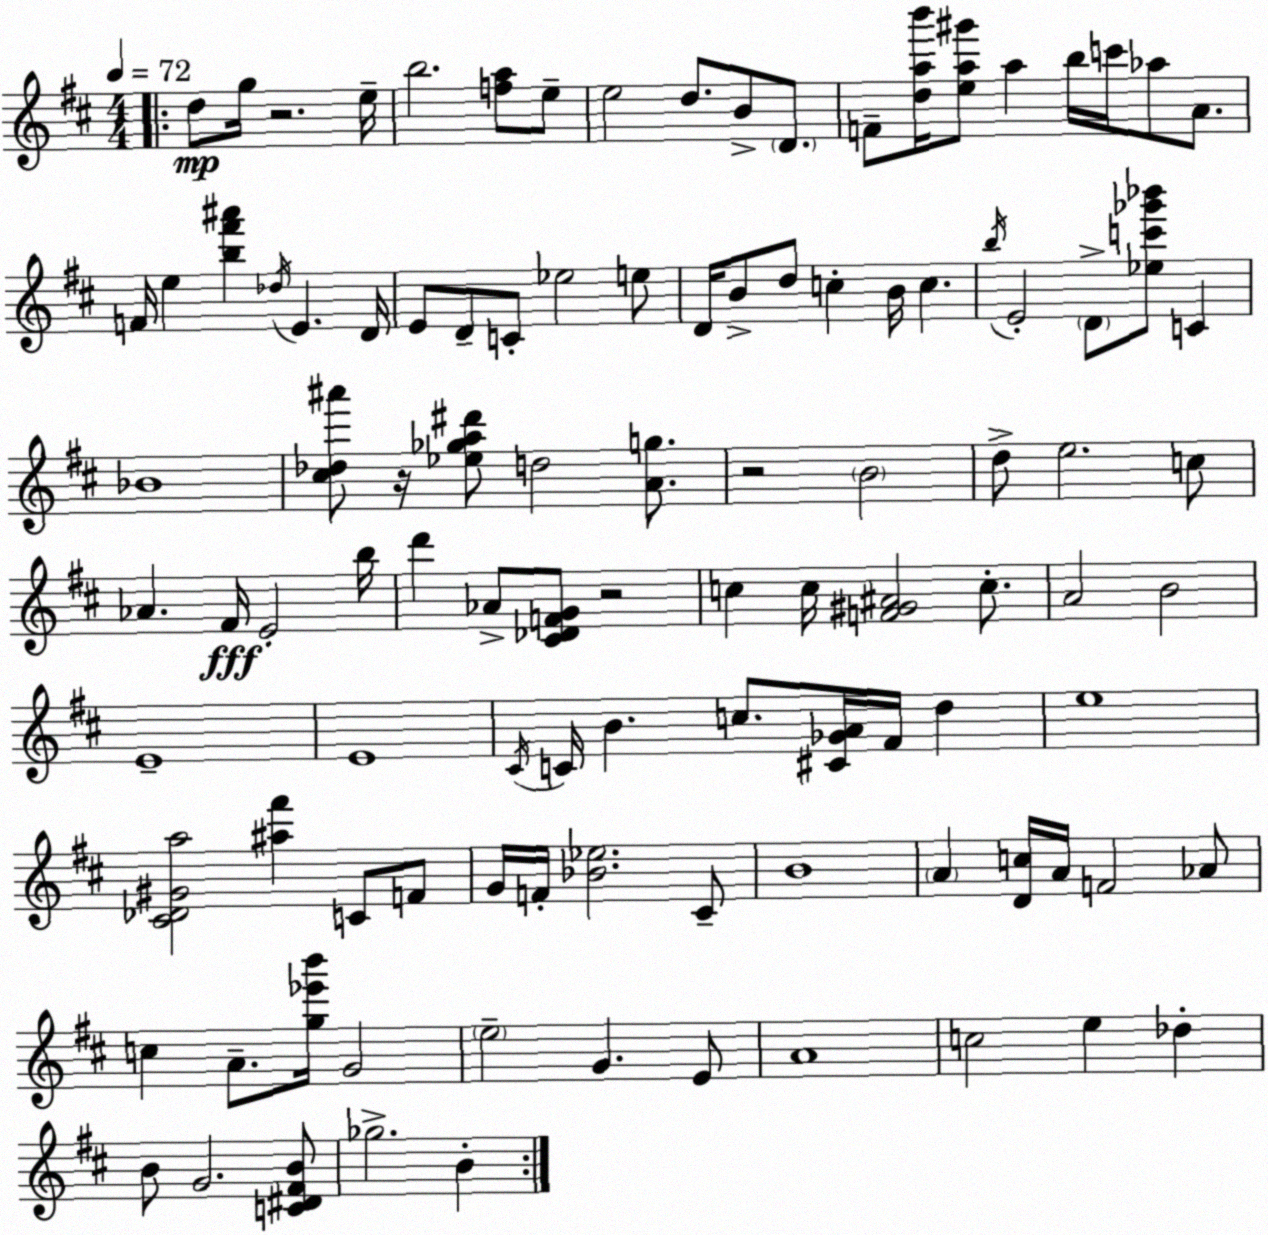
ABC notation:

X:1
T:
M:4/4
L:1/8
Q:1/4=72
K:D
|: !mp!d g/2 z6 !tenuto!e/2 | b6 [=fa] !tenuto!e | e4 d3/2 !accent!B D3/2 | !tenuto!=F [dab']/2 [ea^g'] a2 b/2 =c'/2 _a =A3/2 |
=F/2 e2 [b^f'^a']2 {/_d/2} E3 =D/2 | E !tenuto!D .=C _e4 =e | D/2 !accent!B d .=c2 B/2 =c3 | {/b/2} .E4 !accent!D [_e=c'_g'_b'] =C2 |
_B8 | [c_d^a'] z/2 [_e_g=a^d'] =d4 [=A=g]3/2 | z4 B4 | !accent!d e6 =c |
_A3 !fff!F/2 .E4 b/2 | d'2 !accent!_A [C_D=FG] z4 | =c2 =c/2 [=F^G^A]4 .=c3/2 | A4 B4 |
!tenuto!E8 | E8 | {/C/2} =C/2 B3 =c3/2 [^C_GA]/2 F/2 d2 | e8 |
[C_D^Ga]4 [^af']2 =C =F | G/2 .=F/2 [_B_e]6 !tenuto!C | B8 | A2 [D=c]/2 A/2 =F4 _A |
=c2 !tenuto!A3/2 [g_e'b']/2 G4 | !tenuto!e4 G3 E | A8 | =c4 e2 ._d2 |
B G6 [=C^DFB] | !accent!_g6 .B2 :|